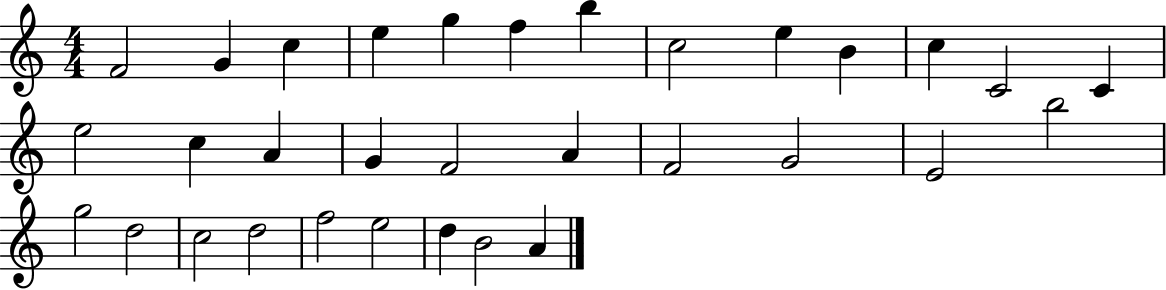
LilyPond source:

{
  \clef treble
  \numericTimeSignature
  \time 4/4
  \key c \major
  f'2 g'4 c''4 | e''4 g''4 f''4 b''4 | c''2 e''4 b'4 | c''4 c'2 c'4 | \break e''2 c''4 a'4 | g'4 f'2 a'4 | f'2 g'2 | e'2 b''2 | \break g''2 d''2 | c''2 d''2 | f''2 e''2 | d''4 b'2 a'4 | \break \bar "|."
}